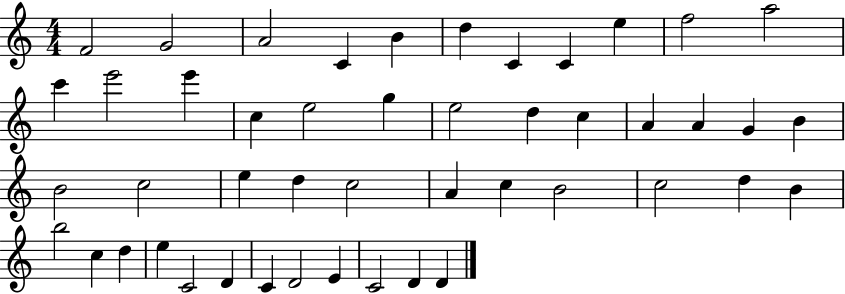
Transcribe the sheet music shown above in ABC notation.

X:1
T:
M:4/4
L:1/8
K:C
F4 G4 | A4 C2 B2 | d2 C2 C2 e2 | f4 a4 |
c'2 e'4 e'2 | c2 e4 g2 | e4 d2 c2 | A2 A2 G2 B2 |
B4 c4 | e2 d2 c4 | A2 c2 B4 | c4 d2 B2 |
b4 c2 d2 | e2 C4 D2 | C2 D4 E2 | C4 D2 D2 |]